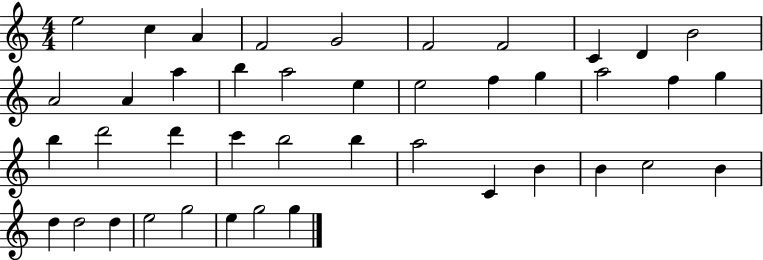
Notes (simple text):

E5/h C5/q A4/q F4/h G4/h F4/h F4/h C4/q D4/q B4/h A4/h A4/q A5/q B5/q A5/h E5/q E5/h F5/q G5/q A5/h F5/q G5/q B5/q D6/h D6/q C6/q B5/h B5/q A5/h C4/q B4/q B4/q C5/h B4/q D5/q D5/h D5/q E5/h G5/h E5/q G5/h G5/q